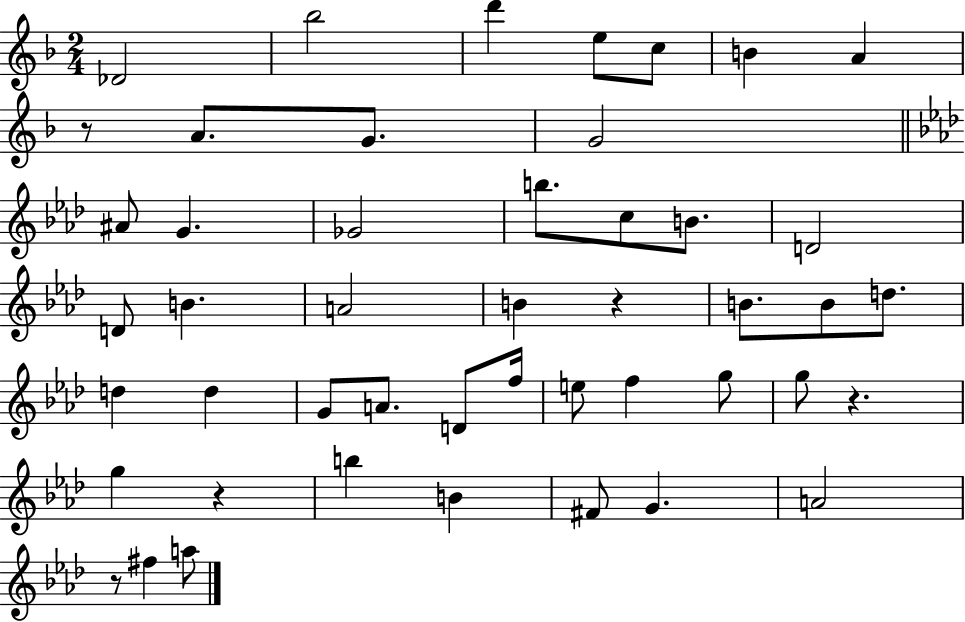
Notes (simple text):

Db4/h Bb5/h D6/q E5/e C5/e B4/q A4/q R/e A4/e. G4/e. G4/h A#4/e G4/q. Gb4/h B5/e. C5/e B4/e. D4/h D4/e B4/q. A4/h B4/q R/q B4/e. B4/e D5/e. D5/q D5/q G4/e A4/e. D4/e F5/s E5/e F5/q G5/e G5/e R/q. G5/q R/q B5/q B4/q F#4/e G4/q. A4/h R/e F#5/q A5/e